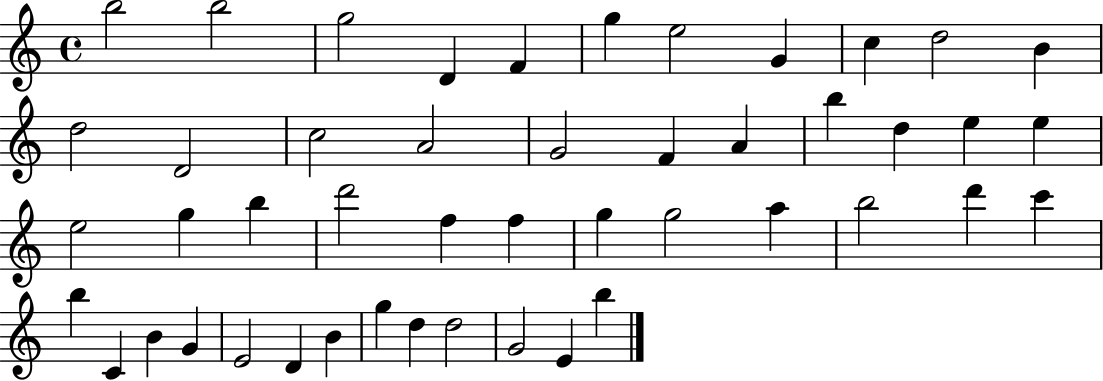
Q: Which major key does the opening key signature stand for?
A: C major